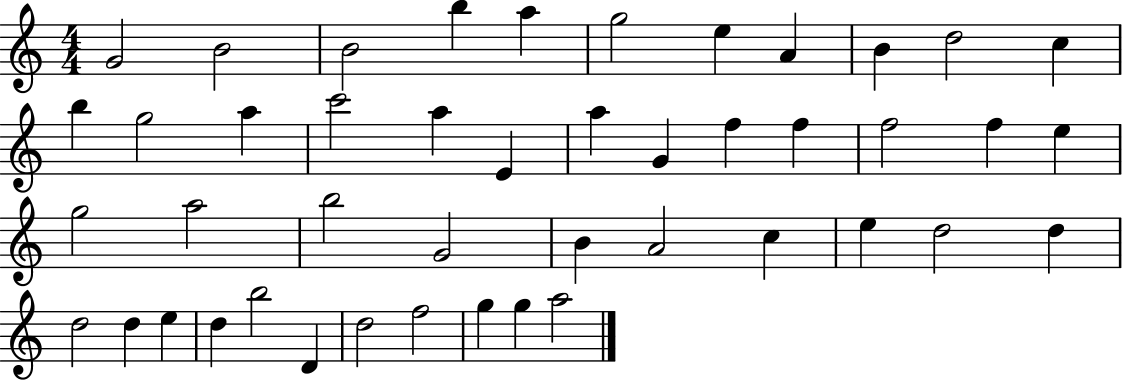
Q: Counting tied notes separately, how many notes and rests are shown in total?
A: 45